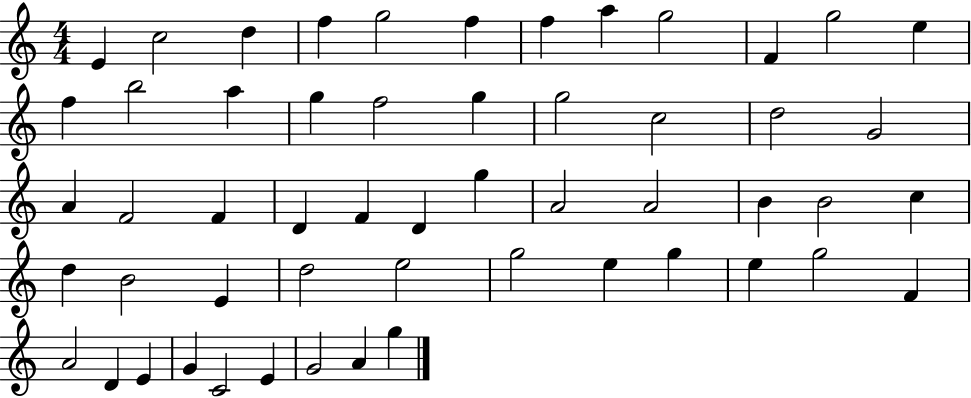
{
  \clef treble
  \numericTimeSignature
  \time 4/4
  \key c \major
  e'4 c''2 d''4 | f''4 g''2 f''4 | f''4 a''4 g''2 | f'4 g''2 e''4 | \break f''4 b''2 a''4 | g''4 f''2 g''4 | g''2 c''2 | d''2 g'2 | \break a'4 f'2 f'4 | d'4 f'4 d'4 g''4 | a'2 a'2 | b'4 b'2 c''4 | \break d''4 b'2 e'4 | d''2 e''2 | g''2 e''4 g''4 | e''4 g''2 f'4 | \break a'2 d'4 e'4 | g'4 c'2 e'4 | g'2 a'4 g''4 | \bar "|."
}